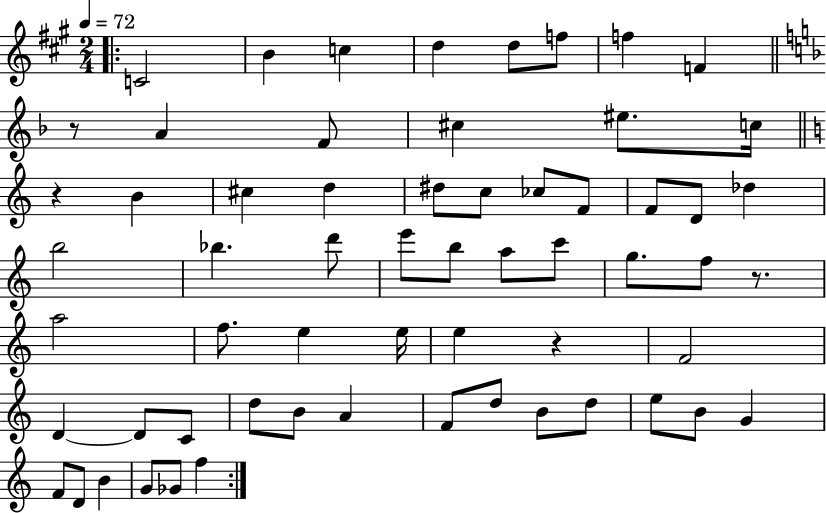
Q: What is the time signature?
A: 2/4